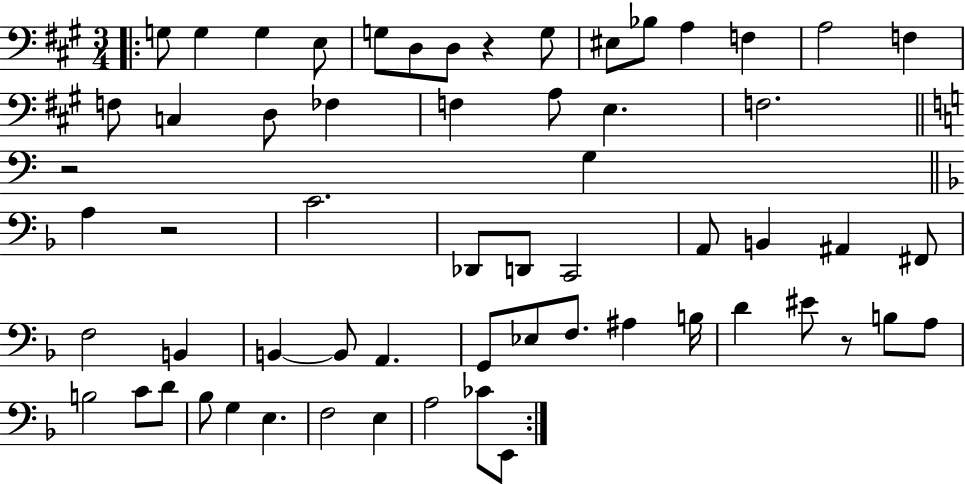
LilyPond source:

{
  \clef bass
  \numericTimeSignature
  \time 3/4
  \key a \major
  \repeat volta 2 { \bar ".|:" g8 g4 g4 e8 | g8 d8 d8 r4 g8 | eis8 bes8 a4 f4 | a2 f4 | \break f8 c4 d8 fes4 | f4 a8 e4. | f2. | \bar "||" \break \key c \major r2 g4 | \bar "||" \break \key f \major a4 r2 | c'2. | des,8 d,8 c,2 | a,8 b,4 ais,4 fis,8 | \break f2 b,4 | b,4~ b,8 a,4. | g,8 ees8 f8. ais4 b16 | d'4 eis'8 r8 b8 a8 | \break b2 c'8 d'8 | bes8 g4 e4. | f2 e4 | a2 ces'8 e,8 | \break }
}